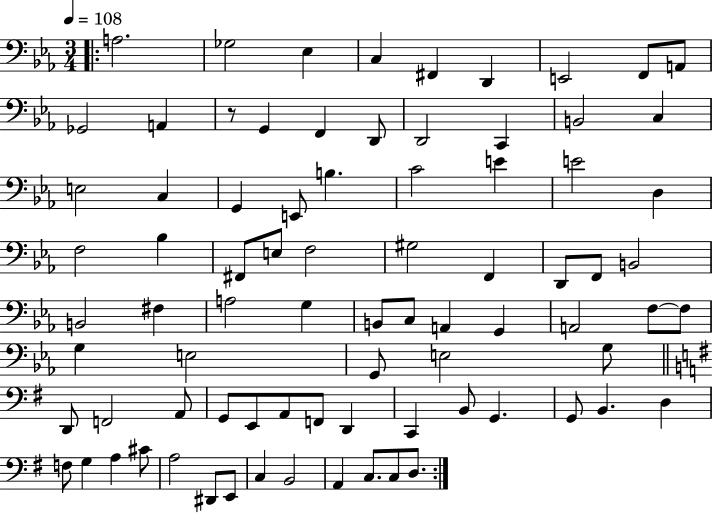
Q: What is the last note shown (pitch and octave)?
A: D3